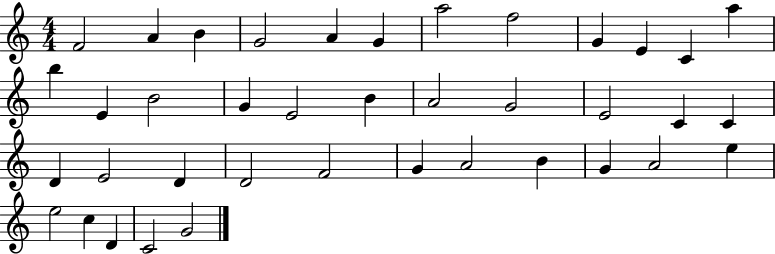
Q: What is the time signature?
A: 4/4